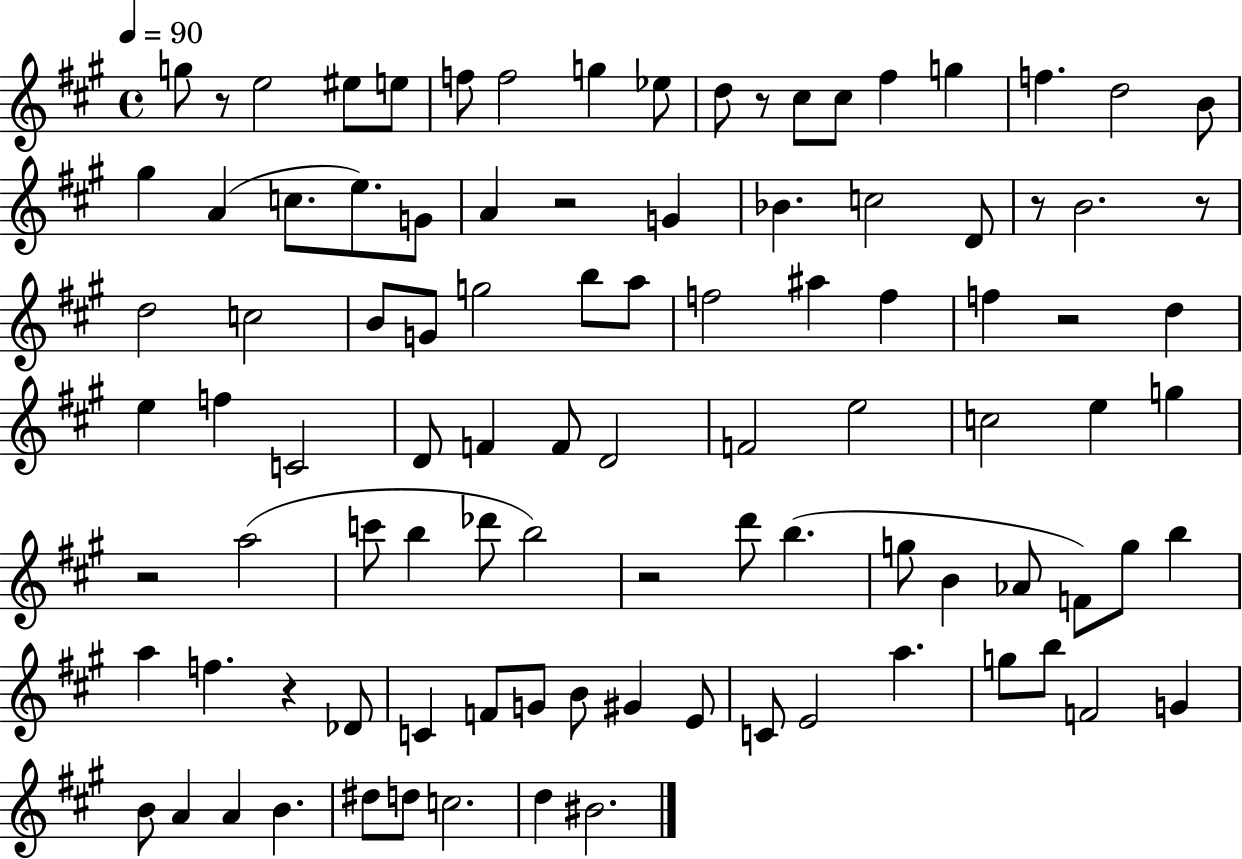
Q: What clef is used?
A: treble